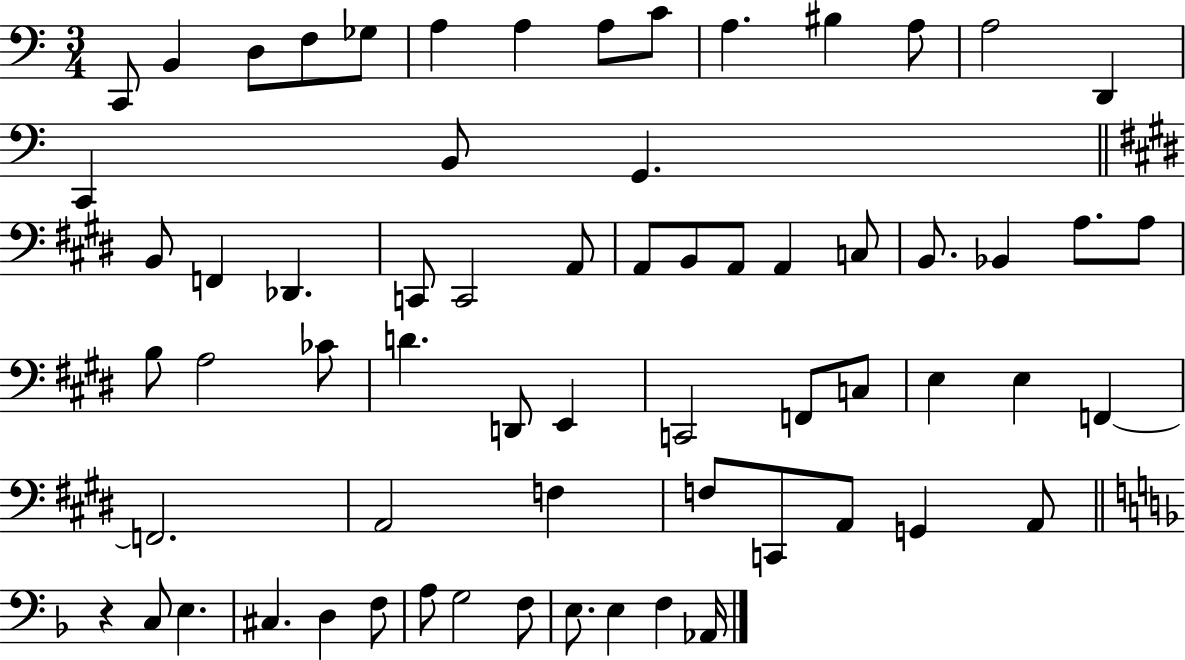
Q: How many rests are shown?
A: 1